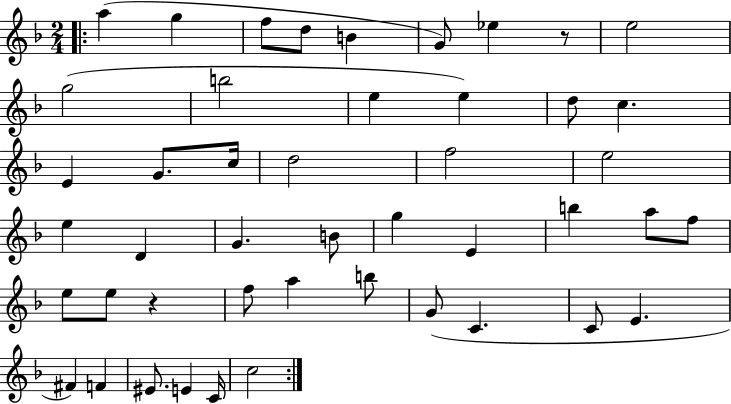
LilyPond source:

{
  \clef treble
  \numericTimeSignature
  \time 2/4
  \key f \major
  \repeat volta 2 { \bar ".|:" a''4( g''4 | f''8 d''8 b'4 | g'8) ees''4 r8 | e''2 | \break g''2( | b''2 | e''4 e''4) | d''8 c''4. | \break e'4 g'8. c''16 | d''2 | f''2 | e''2 | \break e''4 d'4 | g'4. b'8 | g''4 e'4 | b''4 a''8 f''8 | \break e''8 e''8 r4 | f''8 a''4 b''8 | g'8( c'4. | c'8 e'4. | \break fis'4) f'4 | eis'8. e'4 c'16 | c''2 | }
}